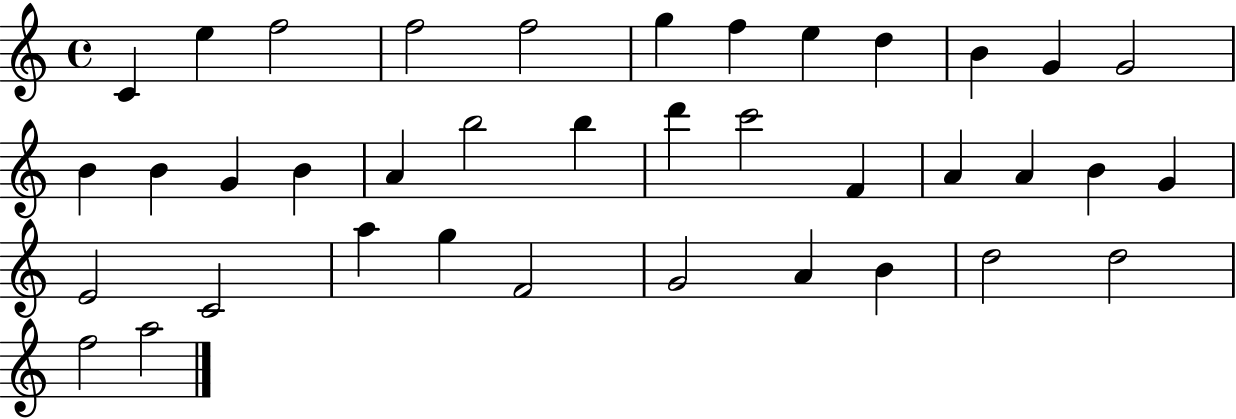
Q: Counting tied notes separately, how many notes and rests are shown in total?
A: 38